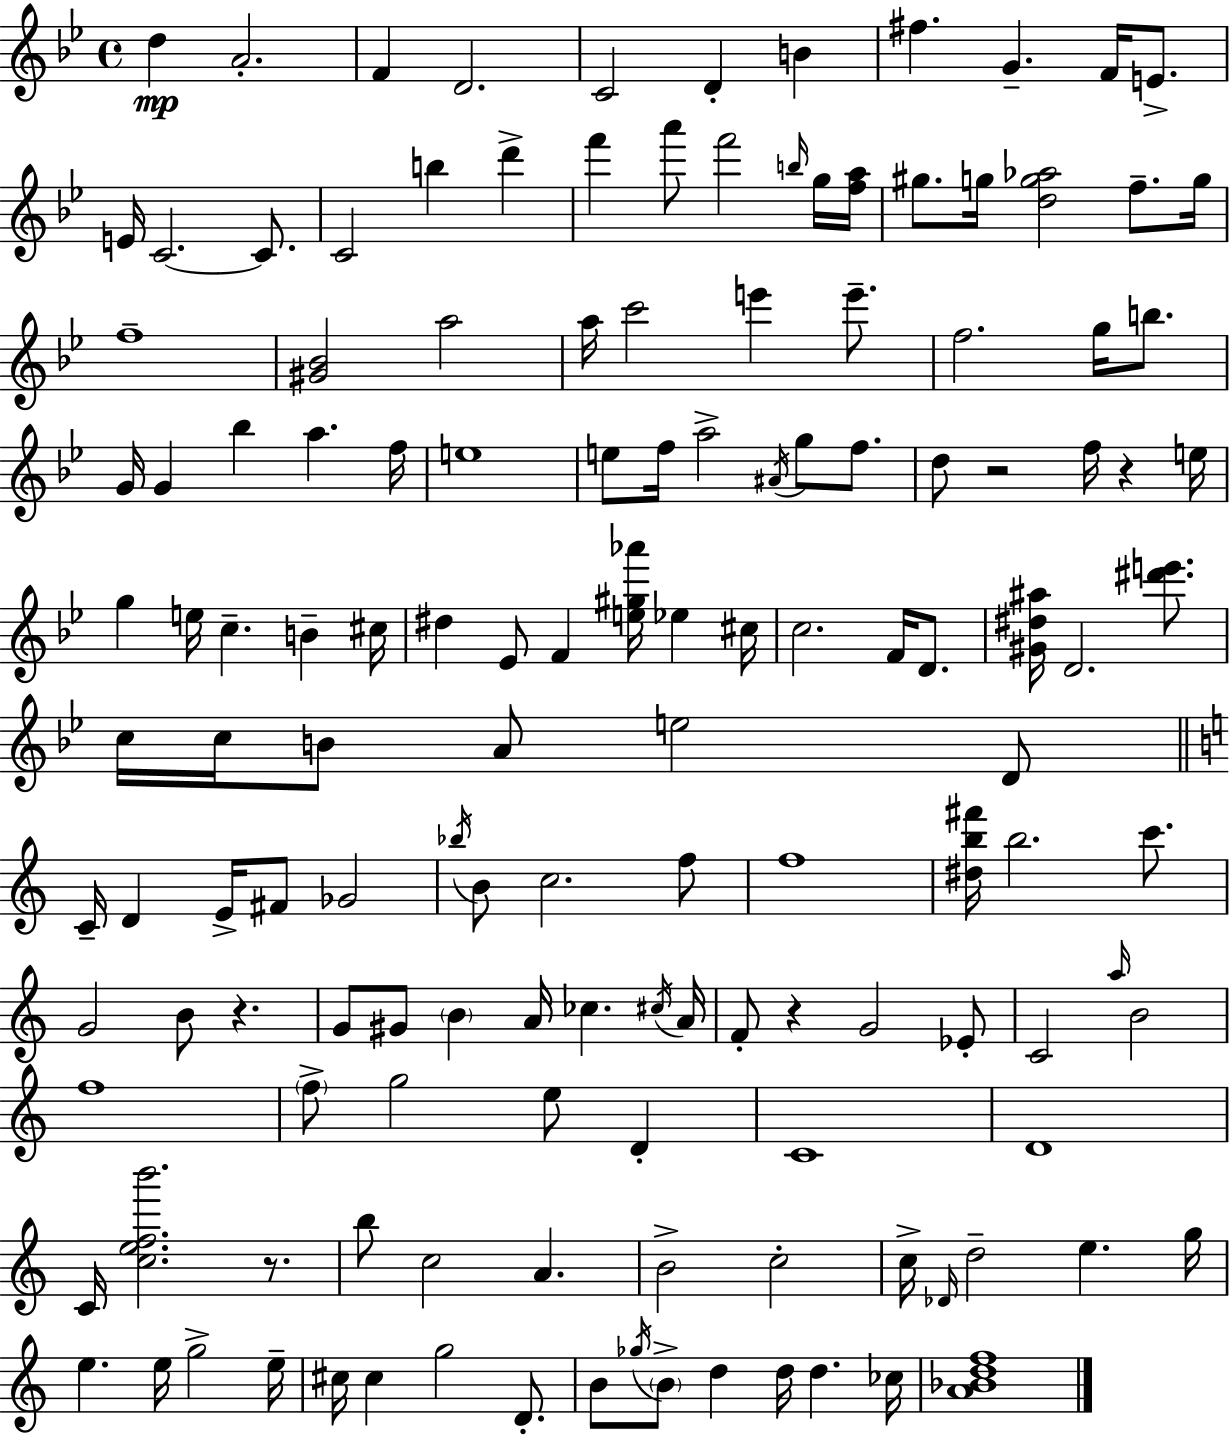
D5/q A4/h. F4/q D4/h. C4/h D4/q B4/q F#5/q. G4/q. F4/s E4/e. E4/s C4/h. C4/e. C4/h B5/q D6/q F6/q A6/e F6/h {B5/s} G5/s [F5,A5]/s G#5/e. G5/s [D5,G5,Ab5]/h F5/e. G5/s F5/w [G#4,Bb4]/h A5/h A5/s C6/h E6/q E6/e. F5/h. G5/s B5/e. G4/s G4/q Bb5/q A5/q. F5/s E5/w E5/e F5/s A5/h {A#4/s} G5/e F5/e. D5/e R/h F5/s R/q E5/s G5/q E5/s C5/q. B4/q C#5/s D#5/q Eb4/e F4/q [E5,G#5,Ab6]/s Eb5/q C#5/s C5/h. F4/s D4/e. [G#4,D#5,A#5]/s D4/h. [D#6,E6]/e. C5/s C5/s B4/e A4/e E5/h D4/e C4/s D4/q E4/s F#4/e Gb4/h {Bb5/s} B4/e C5/h. F5/e F5/w [D#5,B5,F#6]/s B5/h. C6/e. G4/h B4/e R/q. G4/e G#4/e B4/q A4/s Cb5/q. {C#5/s} A4/s F4/e R/q G4/h Eb4/e C4/h {A5/s} B4/h F5/w F5/e G5/h E5/e D4/q C4/w D4/w C4/s [C5,E5,F5,B6]/h. R/e. B5/e C5/h A4/q. B4/h C5/h C5/s {Db4/s} D5/h E5/q. G5/s E5/q. E5/s G5/h E5/s C#5/s C#5/q G5/h D4/e. B4/e {Gb5/s} B4/e D5/q D5/s D5/q. Cb5/s [A4,Bb4,D5,F5]/w